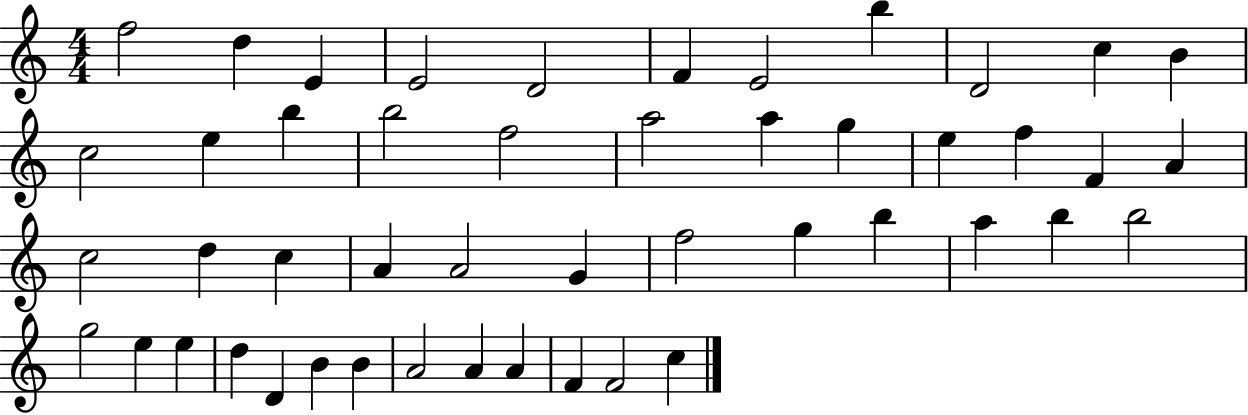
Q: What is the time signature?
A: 4/4